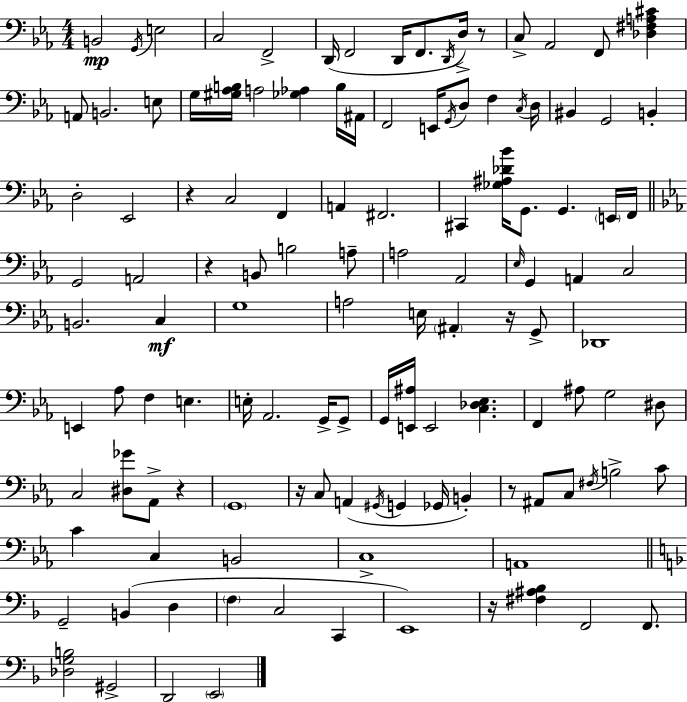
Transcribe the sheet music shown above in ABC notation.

X:1
T:
M:4/4
L:1/8
K:Eb clef=bass
!mp!=B,,4 {/G,,/2} =E,4 | C,4 !accent!F,,4 | (D,,/2 F,,4 D,,/2 F,,3/2 {/D,,/2} !accent!D,/2) z | !accent!C, A,,4 F,, [_D,^F,=A,^C]2 |
=A,, =B,,6 =E, | G,/2 [^G,A,=B,]/2 =A,4 [_G,_A,]2 =B,/2 ^A,,/2 | F,,4 =E,,/2 {/G,,/2} D, F,2 {/C,/2} D,/2 | ^B,,2 G,,4 .=B,,2 |
.D,4 E,,4 | z2 C,4 F,,2 | =A,,2 ^F,,6 | ^C,,2 [_G,^A,_DB]/2 =G,,3/2 =G,,3 =E,,/2 F,,/2 ||
K:Eb clef=bass
G,,4 =A,,4 | z2 =B,, =B,4 !tenuto!=A, | =A,4 _A,,4 | {E,/2} G,,2 =A,,2 C,4 |
=B,,6 !mf!C,2 | G,8 | =A,4 =E,/2 .^A,,2 z/2 !accent!G,, | _D,,8 |
=E,,2 A, F,2 =E,3 | .=E,/2 A,,6 !accent!G,,/2 !accent!G,, | G,,/2 [=E,,^A,]/2 =E,,4 [C,_D,_E,]3 | F,,2 ^A, G,4 ^D, |
C,4 [^D,_G] !accent!A,, z2 | G,,8 | z/2 C, (=A,,2 {/^G,,/2} =G,,2 _G,,/2 .=B,,2) | z ^A,, C, {/^F,/2} !accent!=B,4 C |
C2 C,2 =B,,4 | !accent!C,8 | =A,,8 ||
K:F clef=bass
!tenuto!G,,4 (=B,,2 D,2 | F,2 C,4 C,,2 | E,,8) | z/2 [^F,^A,B,]2 =F,,4 =F,,3/2 |
[_D,G,=B,]4 !accent!^G,,4 | D,,4 E,,4 |]